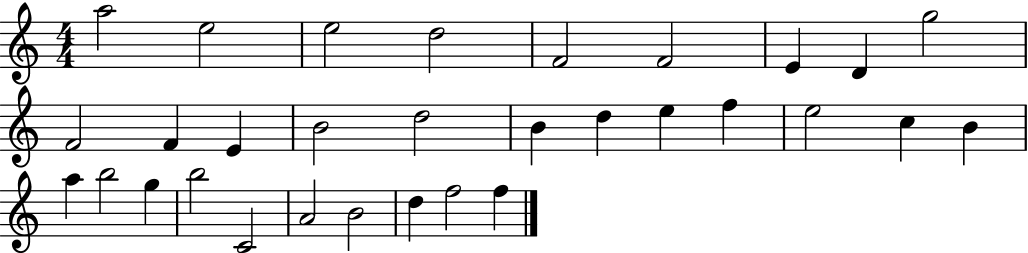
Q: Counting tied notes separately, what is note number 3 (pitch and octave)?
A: E5